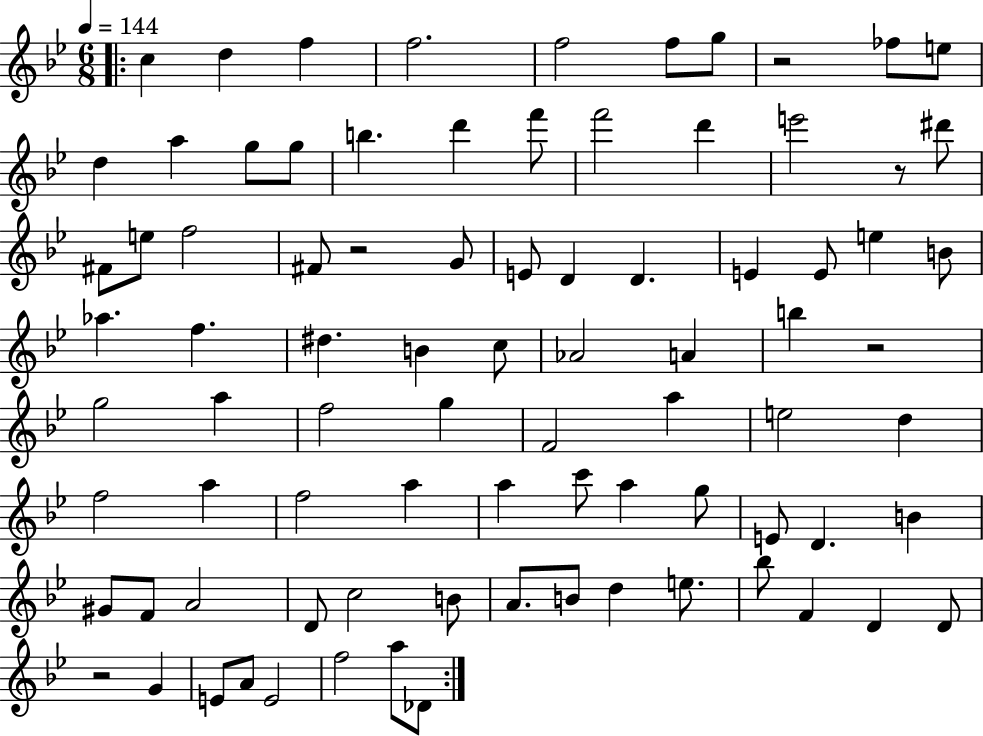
X:1
T:
M:6/8
L:1/8
Q:1/4=144
K:Bb
|: c2 d2 f2 | f6 | f4 f g | z4 _f =e |
d2 a2 g g | =b3 d'2 f' | f'4 d'2 | =e'4 z ^d' |
^F =e =f4 | ^F z4 G | =E D2 D3 | =E2 =E =e2 =B |
_a3 f3 | ^d3 =B2 c | _A4 =A2 | =b2 z4 |
g4 a2 | f4 g2 | F4 a2 | =e4 d2 |
f4 a2 | f4 a2 | a2 c' a2 g | =E D3 =B2 |
^G F A4 | D c4 =B | A3/2 =B d2 =e3/2 | b F2 D2 D |
z4 G2 | =E A =E4 | f4 a _D :|